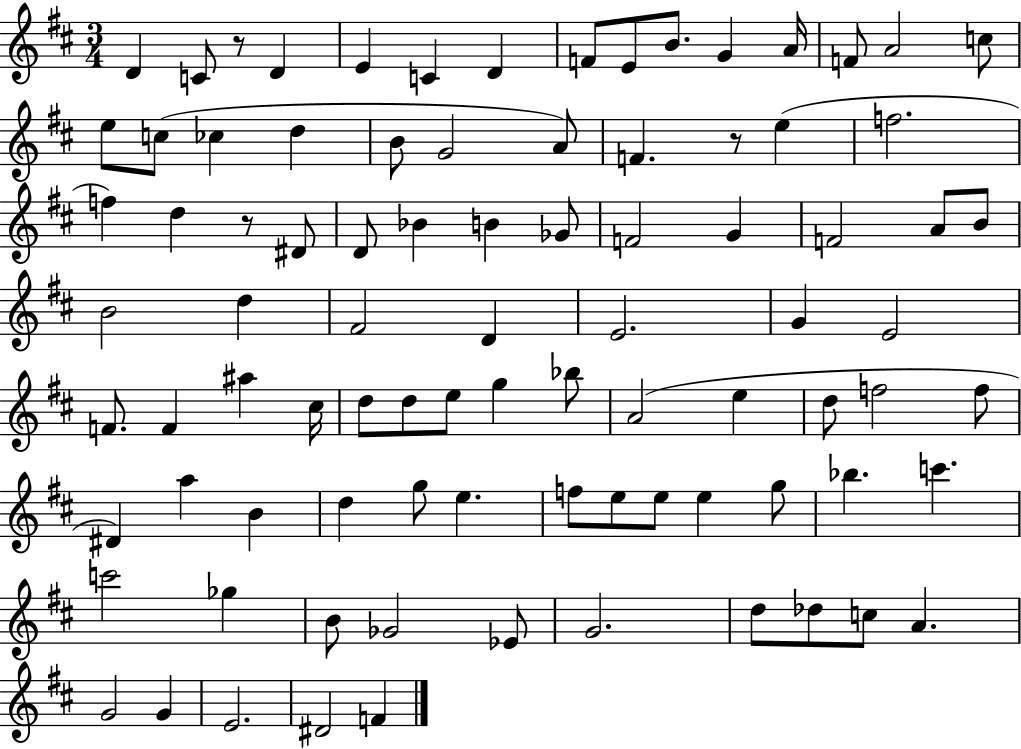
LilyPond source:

{
  \clef treble
  \numericTimeSignature
  \time 3/4
  \key d \major
  d'4 c'8 r8 d'4 | e'4 c'4 d'4 | f'8 e'8 b'8. g'4 a'16 | f'8 a'2 c''8 | \break e''8 c''8( ces''4 d''4 | b'8 g'2 a'8) | f'4. r8 e''4( | f''2. | \break f''4) d''4 r8 dis'8 | d'8 bes'4 b'4 ges'8 | f'2 g'4 | f'2 a'8 b'8 | \break b'2 d''4 | fis'2 d'4 | e'2. | g'4 e'2 | \break f'8. f'4 ais''4 cis''16 | d''8 d''8 e''8 g''4 bes''8 | a'2( e''4 | d''8 f''2 f''8 | \break dis'4) a''4 b'4 | d''4 g''8 e''4. | f''8 e''8 e''8 e''4 g''8 | bes''4. c'''4. | \break c'''2 ges''4 | b'8 ges'2 ees'8 | g'2. | d''8 des''8 c''8 a'4. | \break g'2 g'4 | e'2. | dis'2 f'4 | \bar "|."
}